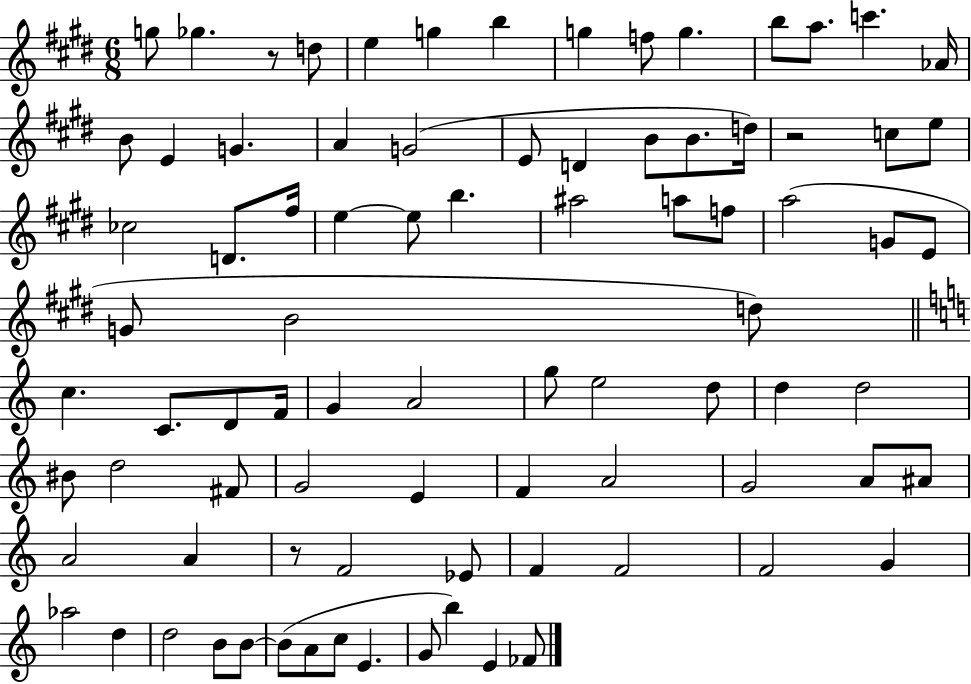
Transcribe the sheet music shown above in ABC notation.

X:1
T:
M:6/8
L:1/8
K:E
=g _g3 z =d | e2 =g2 b2 | =g2 =f =g3 | b a3/2 =c'3 _A/2 |
B E2 =G3 | A2 (=G4 | E =D2 B B3/2 =d/2) | z4 =c e |
_c4 =D3/2 f/2 | e2- e b3 | ^a4 =a =f | (a4 =G E |
=G B4 =d) ||
K:C
c3 C3/2 D F/2 | G2 A4 | g e4 d | d2 d4 |
^B d4 ^F | G4 E2 | F2 A4 | G4 A ^A |
A4 A2 | z F4 _E | F2 F4 | F4 G2 |
_a4 d2 | d4 B B- | (B A c E3 | G b2) E2 _F |]